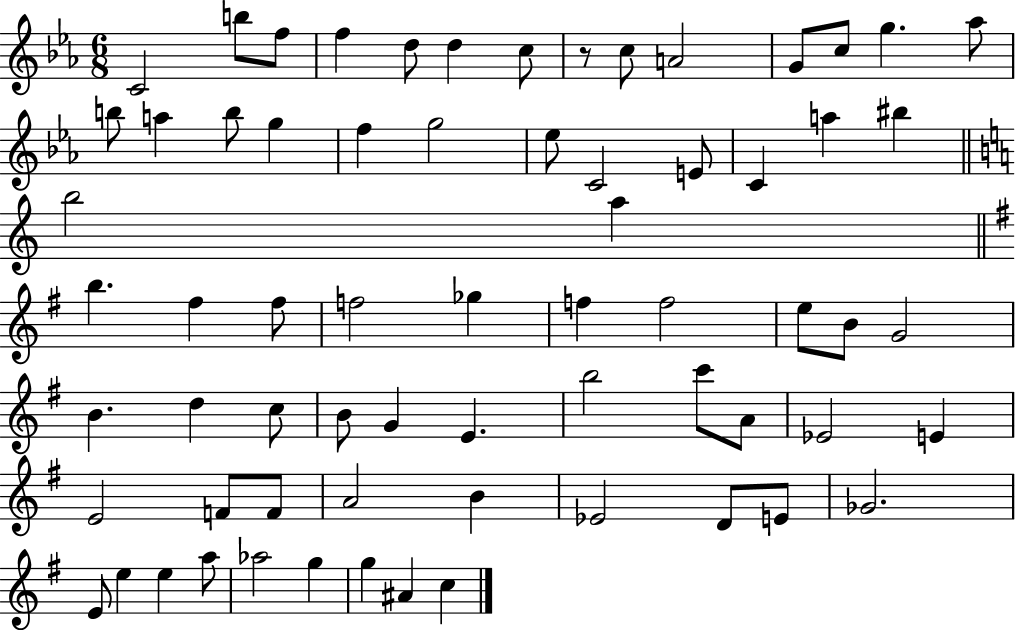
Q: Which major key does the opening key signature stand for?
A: Eb major